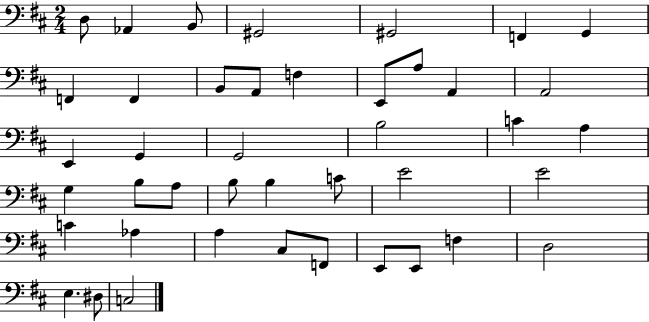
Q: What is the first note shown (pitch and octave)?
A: D3